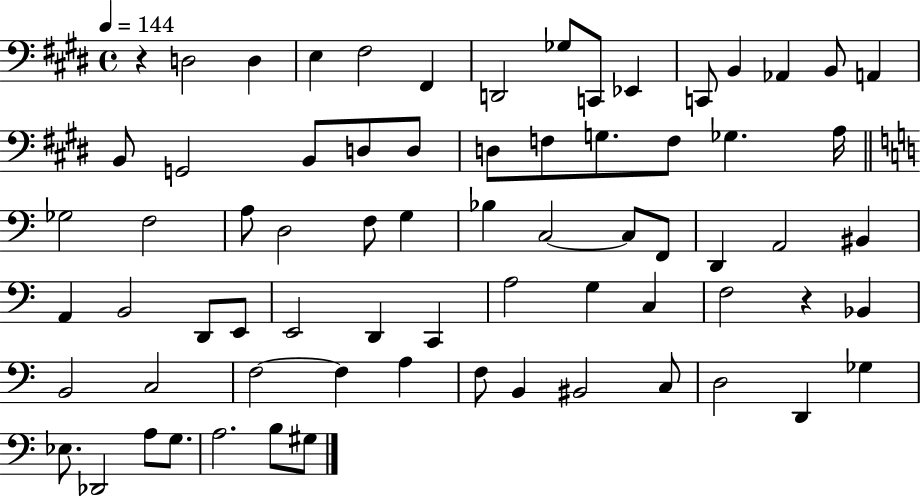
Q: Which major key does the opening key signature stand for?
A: E major